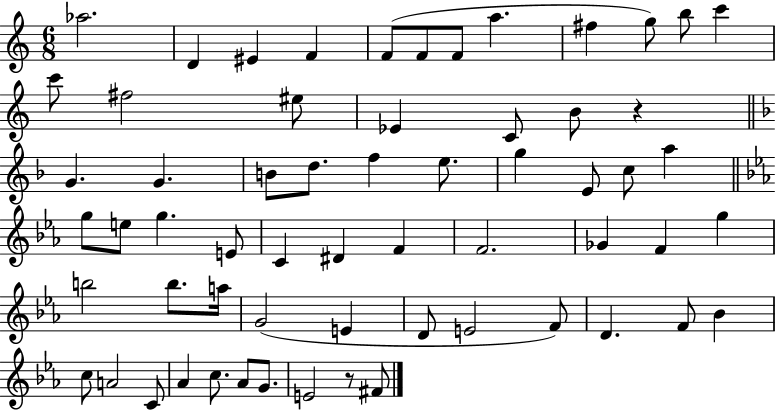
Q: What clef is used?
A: treble